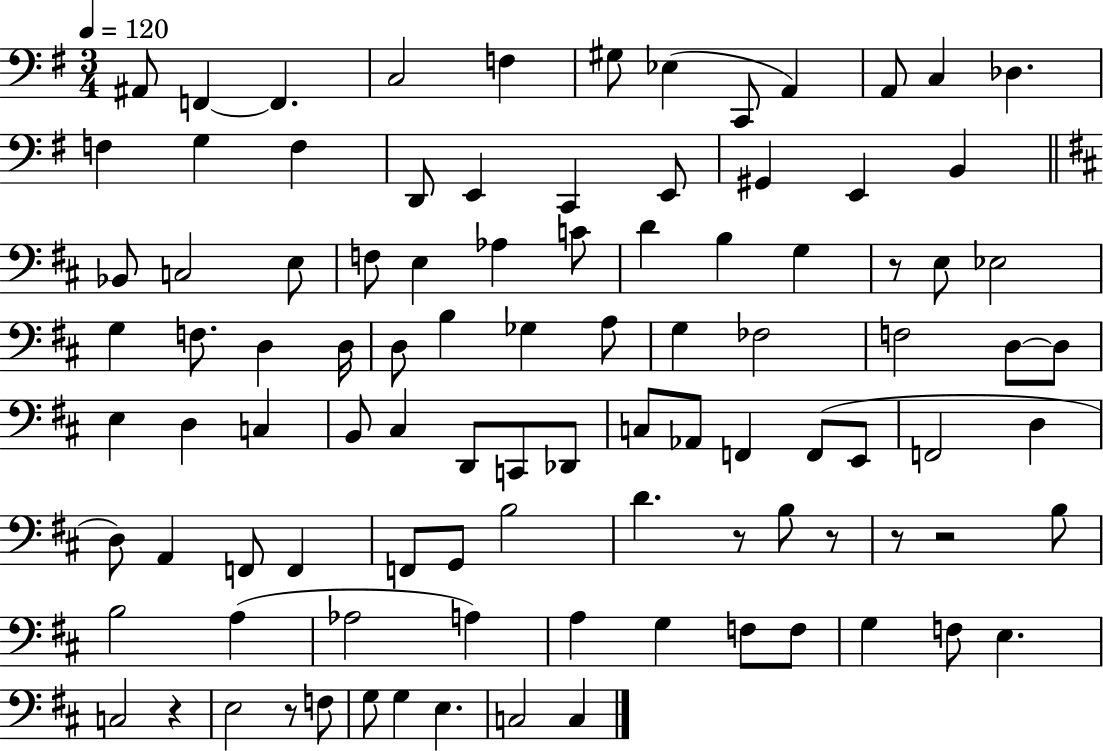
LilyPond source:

{
  \clef bass
  \numericTimeSignature
  \time 3/4
  \key g \major
  \tempo 4 = 120
  ais,8 f,4~ f,4. | c2 f4 | gis8 ees4( c,8 a,4) | a,8 c4 des4. | \break f4 g4 f4 | d,8 e,4 c,4 e,8 | gis,4 e,4 b,4 | \bar "||" \break \key d \major bes,8 c2 e8 | f8 e4 aes4 c'8 | d'4 b4 g4 | r8 e8 ees2 | \break g4 f8. d4 d16 | d8 b4 ges4 a8 | g4 fes2 | f2 d8~ d8 | \break e4 d4 c4 | b,8 cis4 d,8 c,8 des,8 | c8 aes,8 f,4 f,8( e,8 | f,2 d4 | \break d8) a,4 f,8 f,4 | f,8 g,8 b2 | d'4. r8 b8 r8 | r8 r2 b8 | \break b2 a4( | aes2 a4) | a4 g4 f8 f8 | g4 f8 e4. | \break c2 r4 | e2 r8 f8 | g8 g4 e4. | c2 c4 | \break \bar "|."
}